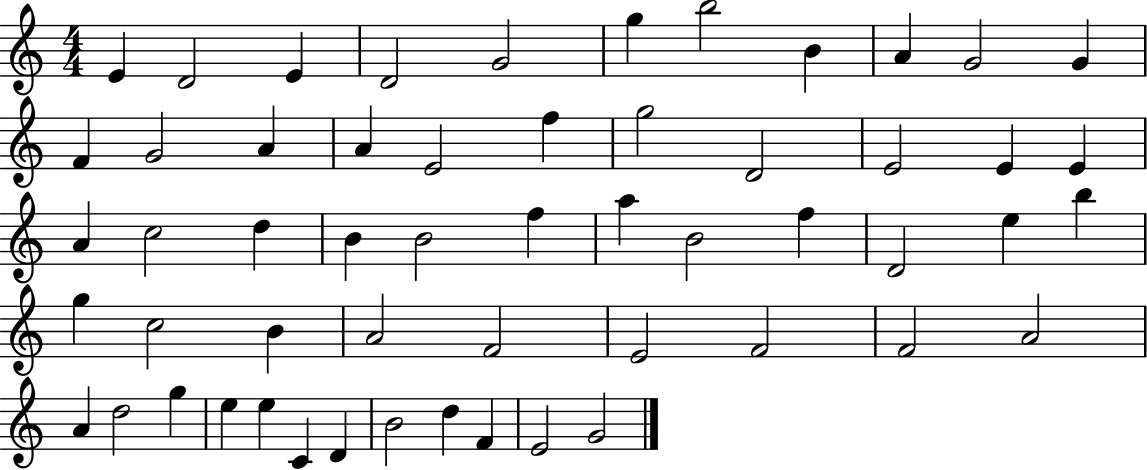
{
  \clef treble
  \numericTimeSignature
  \time 4/4
  \key c \major
  e'4 d'2 e'4 | d'2 g'2 | g''4 b''2 b'4 | a'4 g'2 g'4 | \break f'4 g'2 a'4 | a'4 e'2 f''4 | g''2 d'2 | e'2 e'4 e'4 | \break a'4 c''2 d''4 | b'4 b'2 f''4 | a''4 b'2 f''4 | d'2 e''4 b''4 | \break g''4 c''2 b'4 | a'2 f'2 | e'2 f'2 | f'2 a'2 | \break a'4 d''2 g''4 | e''4 e''4 c'4 d'4 | b'2 d''4 f'4 | e'2 g'2 | \break \bar "|."
}